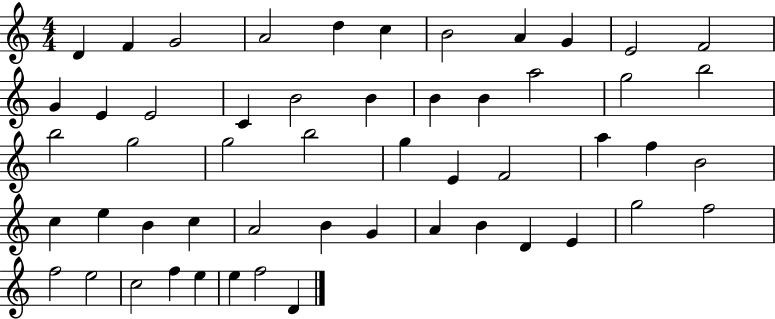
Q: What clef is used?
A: treble